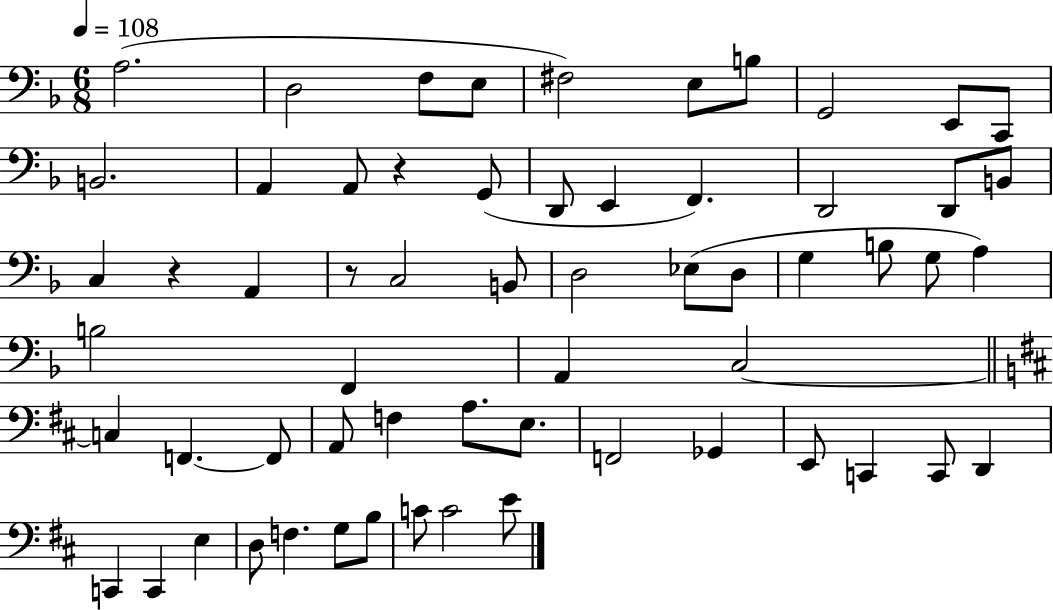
A3/h. D3/h F3/e E3/e F#3/h E3/e B3/e G2/h E2/e C2/e B2/h. A2/q A2/e R/q G2/e D2/e E2/q F2/q. D2/h D2/e B2/e C3/q R/q A2/q R/e C3/h B2/e D3/h Eb3/e D3/e G3/q B3/e G3/e A3/q B3/h F2/q A2/q C3/h C3/q F2/q. F2/e A2/e F3/q A3/e. E3/e. F2/h Gb2/q E2/e C2/q C2/e D2/q C2/q C2/q E3/q D3/e F3/q. G3/e B3/e C4/e C4/h E4/e